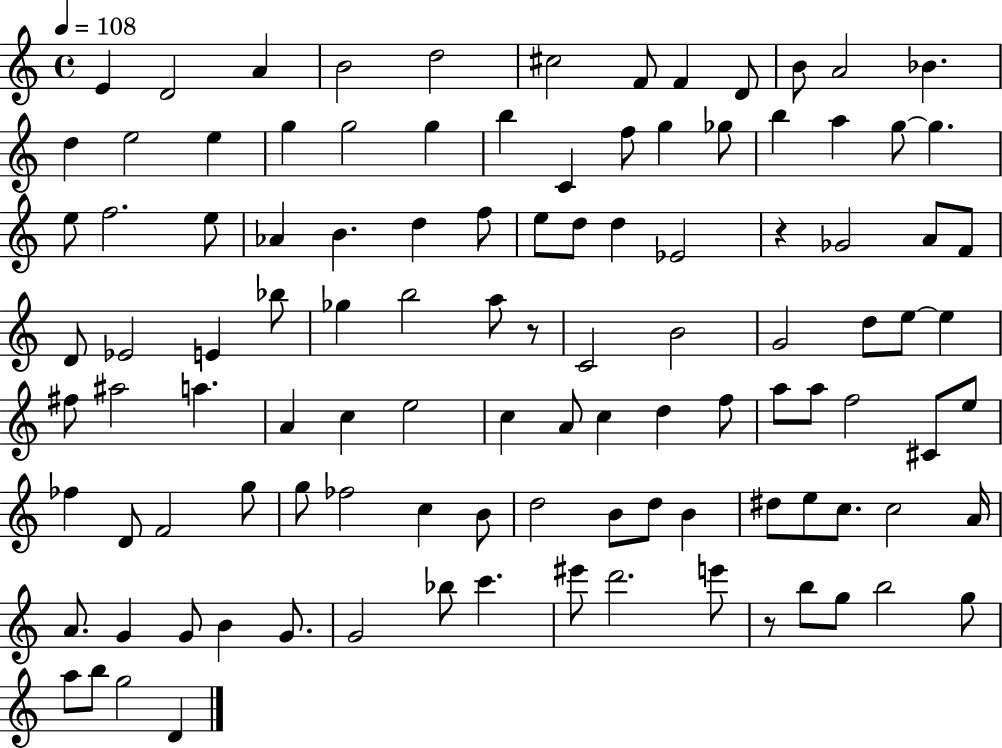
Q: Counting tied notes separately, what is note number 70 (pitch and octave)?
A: E5